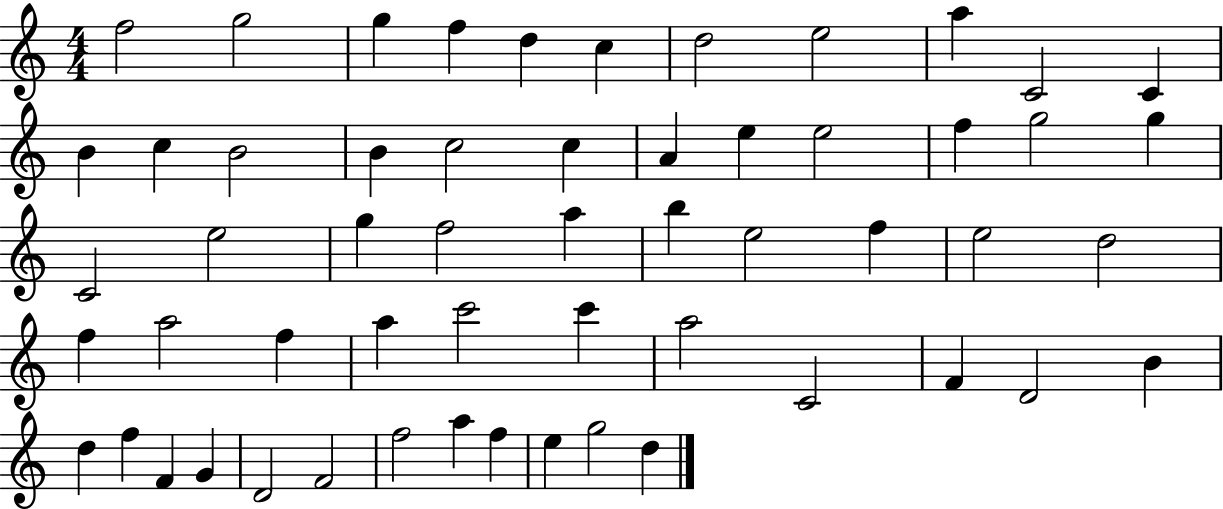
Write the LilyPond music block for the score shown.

{
  \clef treble
  \numericTimeSignature
  \time 4/4
  \key c \major
  f''2 g''2 | g''4 f''4 d''4 c''4 | d''2 e''2 | a''4 c'2 c'4 | \break b'4 c''4 b'2 | b'4 c''2 c''4 | a'4 e''4 e''2 | f''4 g''2 g''4 | \break c'2 e''2 | g''4 f''2 a''4 | b''4 e''2 f''4 | e''2 d''2 | \break f''4 a''2 f''4 | a''4 c'''2 c'''4 | a''2 c'2 | f'4 d'2 b'4 | \break d''4 f''4 f'4 g'4 | d'2 f'2 | f''2 a''4 f''4 | e''4 g''2 d''4 | \break \bar "|."
}